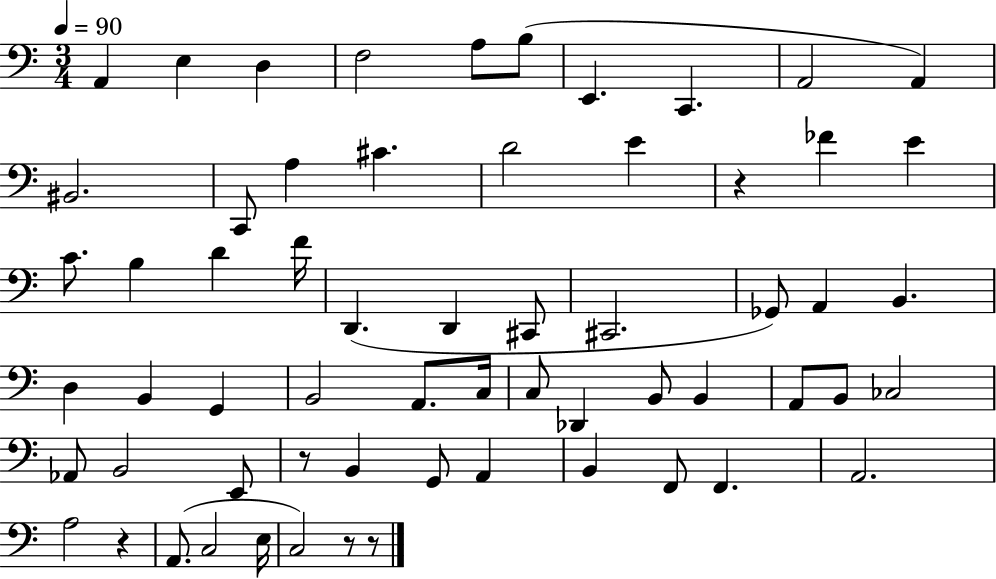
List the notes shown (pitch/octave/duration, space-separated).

A2/q E3/q D3/q F3/h A3/e B3/e E2/q. C2/q. A2/h A2/q B#2/h. C2/e A3/q C#4/q. D4/h E4/q R/q Fb4/q E4/q C4/e. B3/q D4/q F4/s D2/q. D2/q C#2/e C#2/h. Gb2/e A2/q B2/q. D3/q B2/q G2/q B2/h A2/e. C3/s C3/e Db2/q B2/e B2/q A2/e B2/e Cb3/h Ab2/e B2/h E2/e R/e B2/q G2/e A2/q B2/q F2/e F2/q. A2/h. A3/h R/q A2/e. C3/h E3/s C3/h R/e R/e